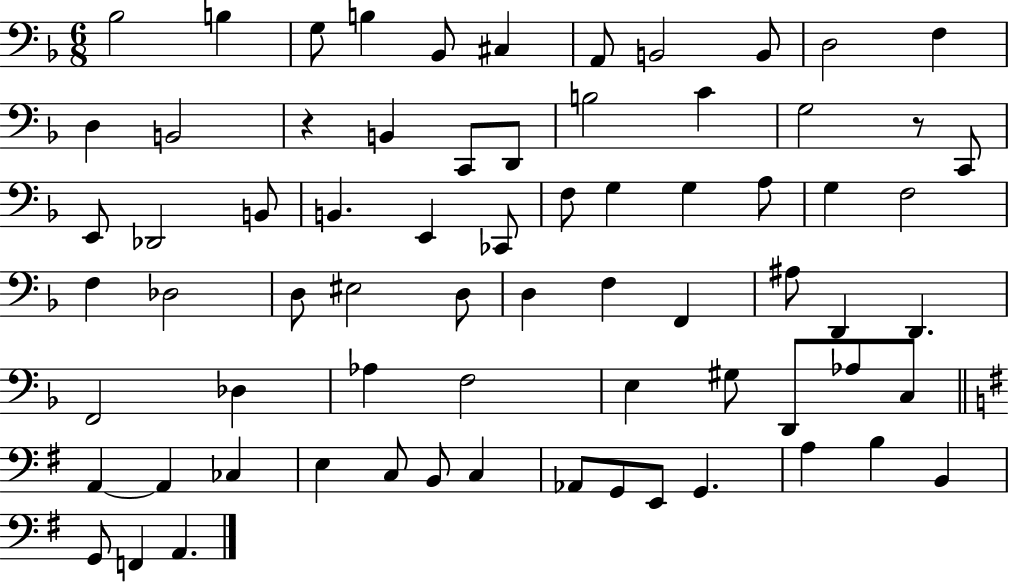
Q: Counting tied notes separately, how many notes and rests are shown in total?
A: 71